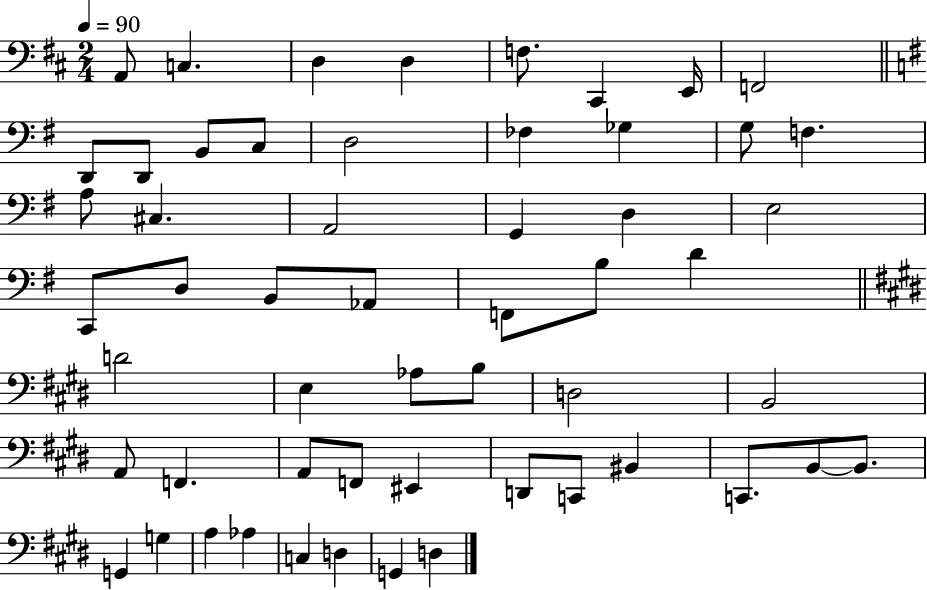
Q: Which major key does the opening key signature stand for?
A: D major